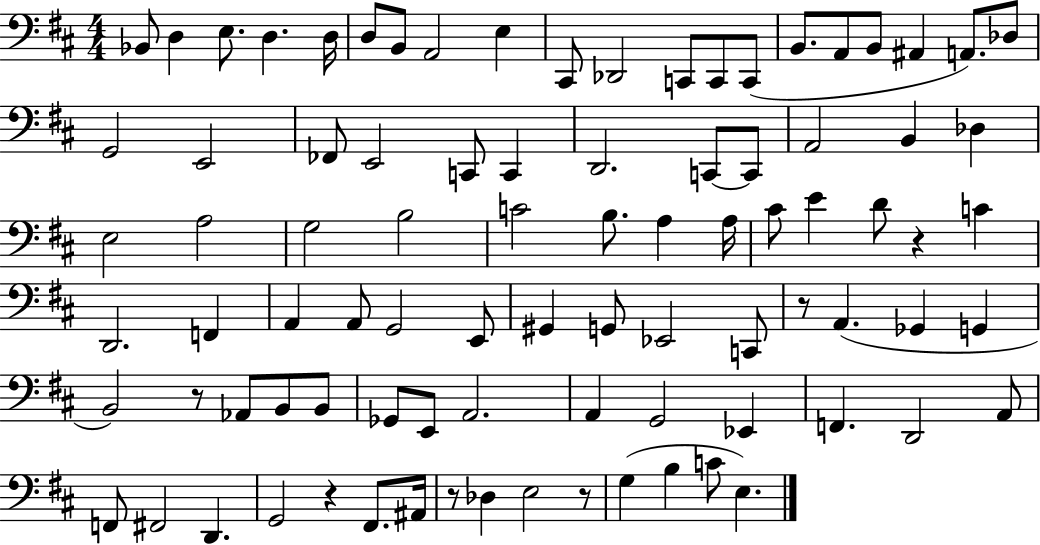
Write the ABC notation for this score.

X:1
T:
M:4/4
L:1/8
K:D clef=bass
_B,, D,2 E,3/2 D,3 D,/2 | D, B,, A,,4 E,2 | C,, _D,,4 =C,, =C,, (=C,, | B,,3/2 A,, B,, ^A,,2 =A,,3/2) _D, |
G,,4 E,,4 | _F,, E,,4 =C,, =C,,2 | D,,6 =C,,- =C,, | A,,4 B,,2 _D,2 |
E,4 A,4 | G,4 B,4 | =C4 B,3/2 A,2 A,/2 | C E2 D z2 =C2 |
D,,6 =F,,2 | A,,2 A,, G,,4 E,, | ^G,,2 =G,, _E,,4 =C,, | z (A,,3 _G,,2 =G,,2 |
B,,4) z _A,, B,, B,, | _G,, E,, A,,6 | A,,2 G,,4 _E,,2 | =F,,3 D,,4 A,, |
=F,, ^F,,4 D,,3 | G,,4 z2 F,,3/2 ^A,,/2 | z _D,2 E,4 z | (G,2 B,2 =C E,3) |]